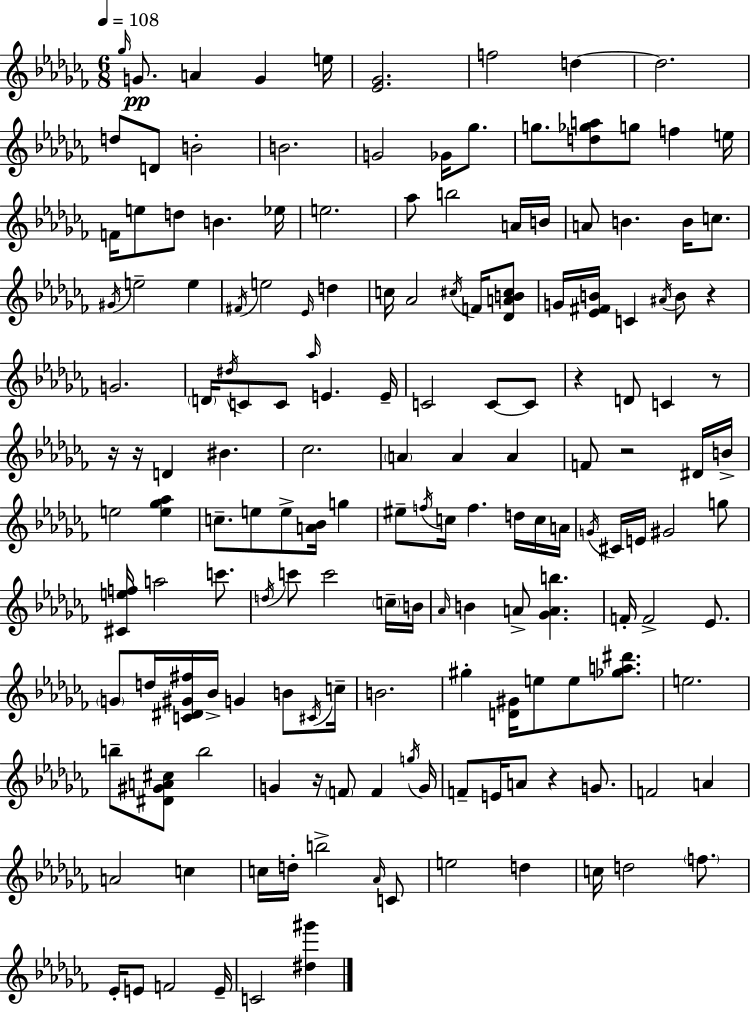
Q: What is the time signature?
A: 6/8